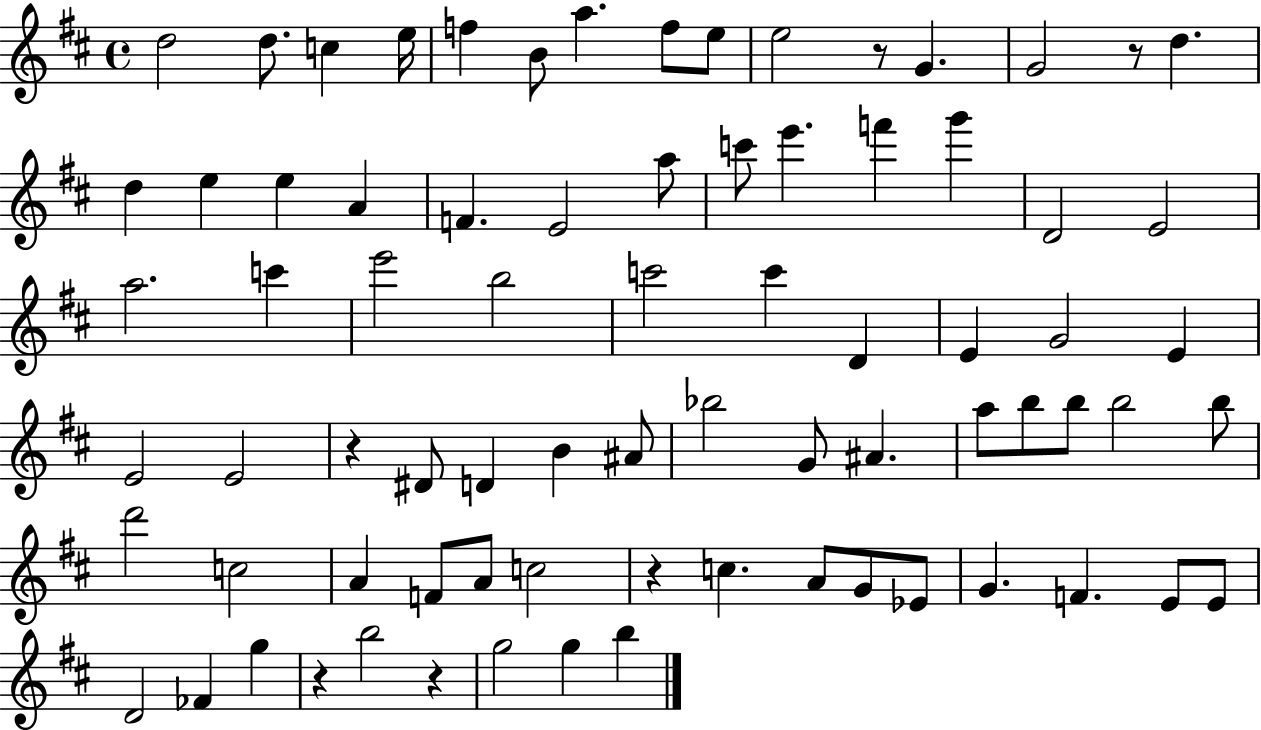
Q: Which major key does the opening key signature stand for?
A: D major